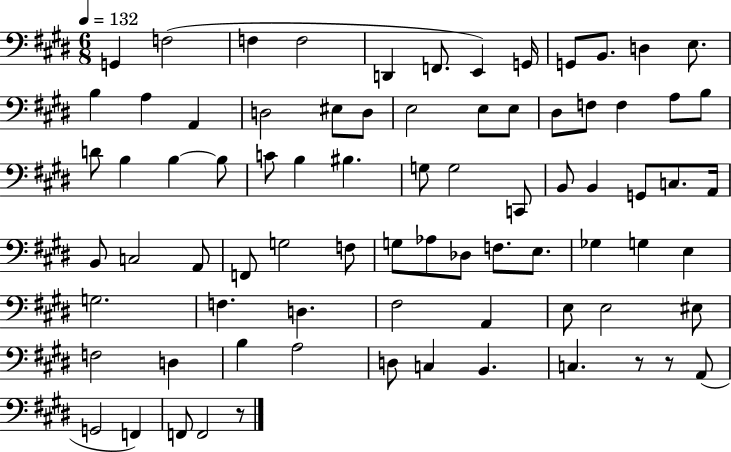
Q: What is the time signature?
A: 6/8